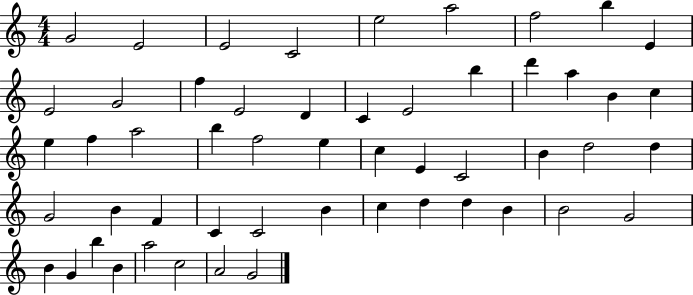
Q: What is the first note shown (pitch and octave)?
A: G4